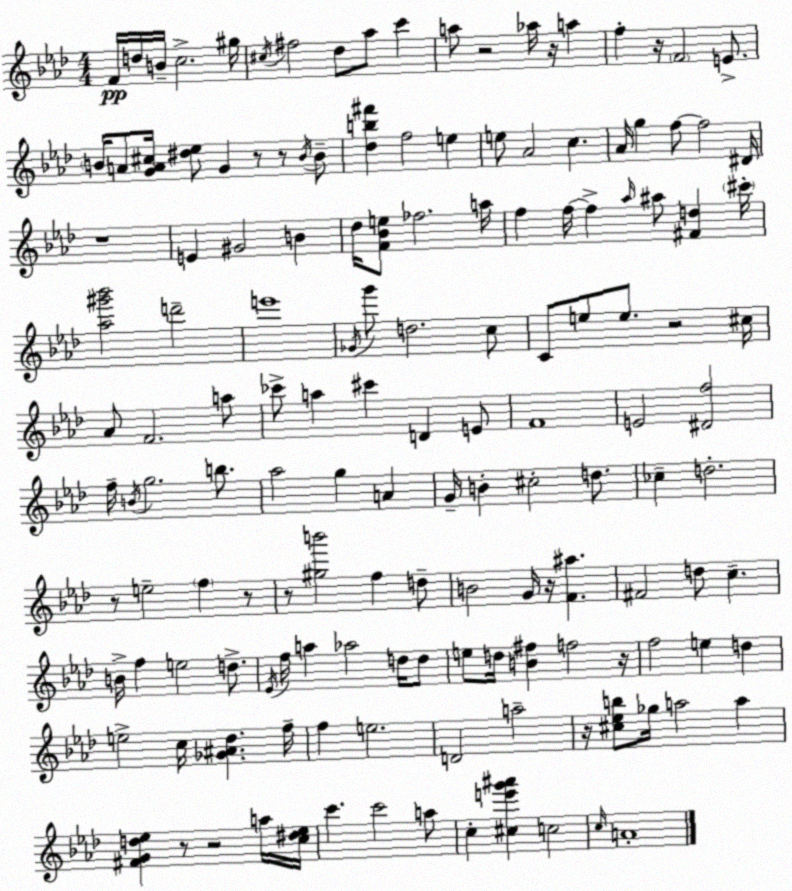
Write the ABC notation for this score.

X:1
T:
M:4/4
L:1/8
K:Ab
!pp!F/2 =d/2 !tenuto!=B/2 !accent!c6 ^g/2 | {/^c/2} ^f4 d a =c'2 | =a z4 _a/2 z/2 =a2 | .f2 z/2 F4 !accent!=E3/2 |
=B/2 =A [G=A^c]/2 [^de] G2 z z {/=B/2} !tenuto!=B | [d=b^f']2 =f4 =e2 | =e A4 c3 | A/2 g2 f- f4 ^D/2 |
z8 | =E2 ^G4 =B2 | d/2 [FB=e] _f6 =a/2 | f2 f/2- !accent!f2 {a/2} ^a [^F=d]2 .^c'/2 |
[a^g'b']4 !tenuto!=d'4 | =e'8 | {/_G/2} =g' =d6 c | C =e =e3/2 z4 ^c/2 |
A F6 =a | !accent!_c' =a2 ^c'2 =D2 =E | F8 | =E4 [^Df]4 |
!tenuto!f/2 {/=B/2} g6 =b3/2 | a4 g2 =A2 | !tenuto!G/2 .=B2 .^c4 =d3/2 | !tenuto!_c2 .=d6 |
z !tenuto!=e4 f2 z | z [^g=b']4 f2 !tenuto!=d | =B4 G/2 z/2 [F^a]3 | ^F4 =d !tenuto!c3 |
!accent!=B/2 f2 =e4 !accent!=d3/2 | {/E/2} f/2 =a2 _a4 =d/2 =d | =e =d/2 [=B^f]2 =f4 z/2 | f4 =e2 =d2 |
!accent!=e4 c/2 [_G^Ad]3 !tenuto!f/2 | f2 =e6 | =D4 !tenuto!=a4 | z/2 [^ce=b] _g/2 =a4 =a2 |
[^FG=de]2 z z4 =a/2 [c^de]/2 | c'3 c'4 =a | .c2 [^c=e'g'^a']2 =c4 | {c/2} .=A8 |]